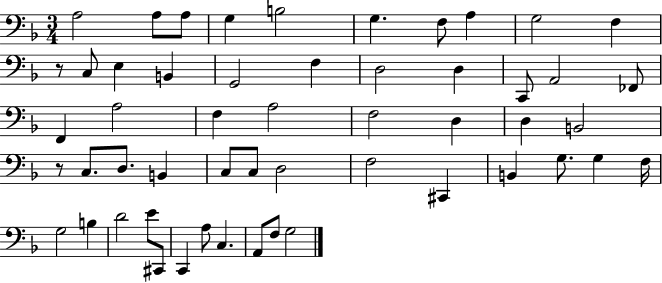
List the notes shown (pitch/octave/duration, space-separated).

A3/h A3/e A3/e G3/q B3/h G3/q. F3/e A3/q G3/h F3/q R/e C3/e E3/q B2/q G2/h F3/q D3/h D3/q C2/e A2/h Fb2/e F2/q A3/h F3/q A3/h F3/h D3/q D3/q B2/h R/e C3/e. D3/e. B2/q C3/e C3/e D3/h F3/h C#2/q B2/q G3/e. G3/q F3/s G3/h B3/q D4/h E4/e C#2/e C2/q A3/e C3/q. A2/e F3/e G3/h